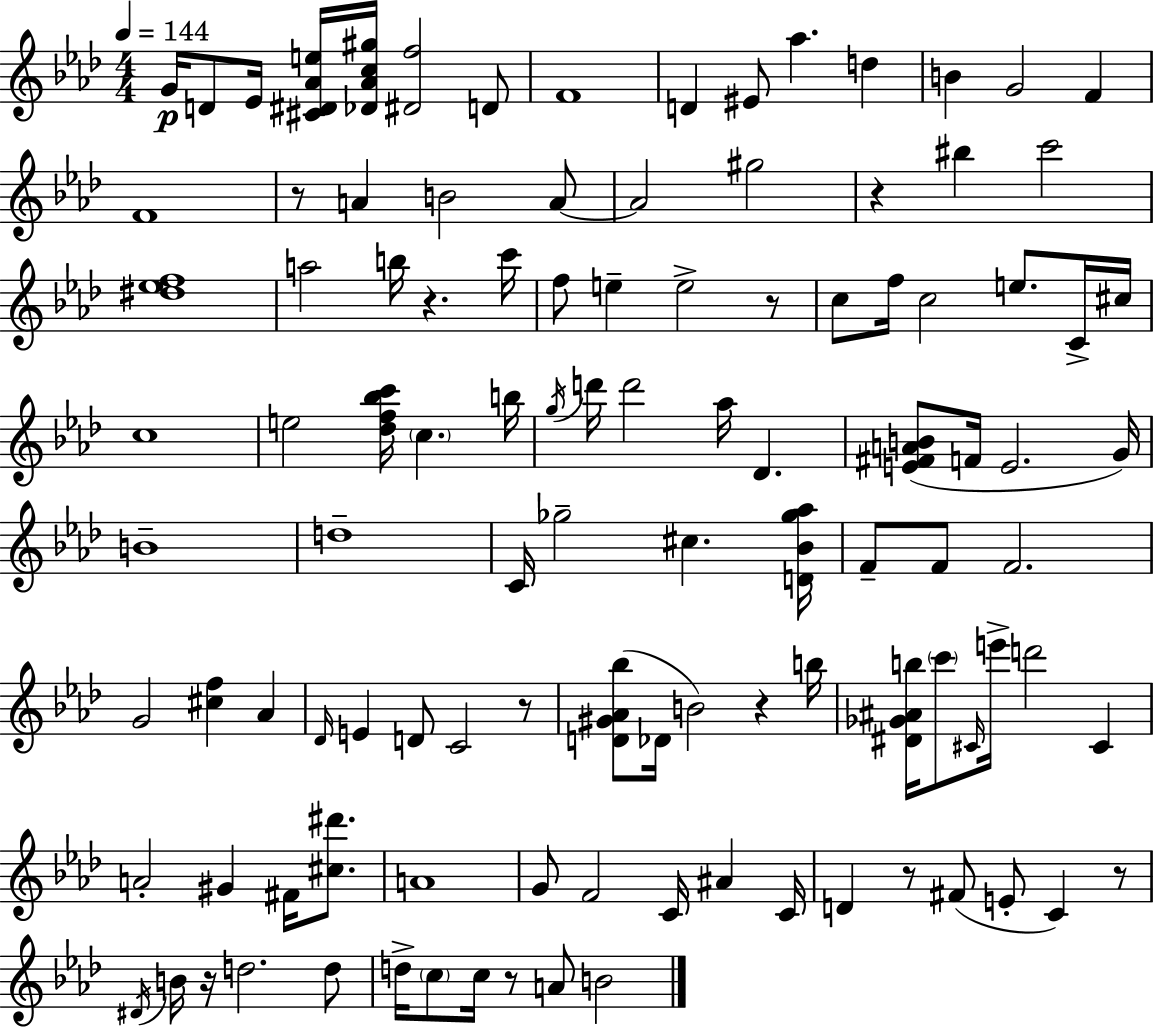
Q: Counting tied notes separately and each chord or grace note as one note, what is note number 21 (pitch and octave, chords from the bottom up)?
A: G#5